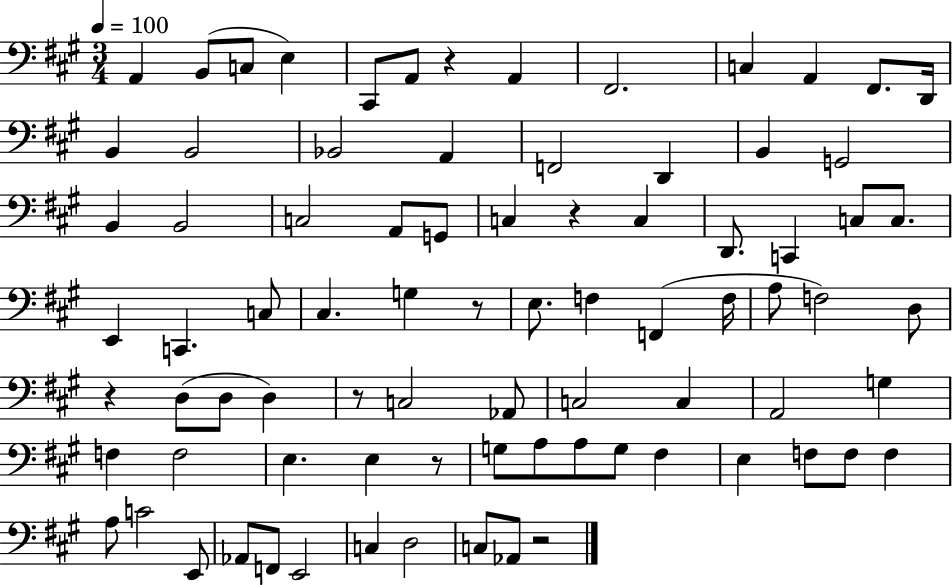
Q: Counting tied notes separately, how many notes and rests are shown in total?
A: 82